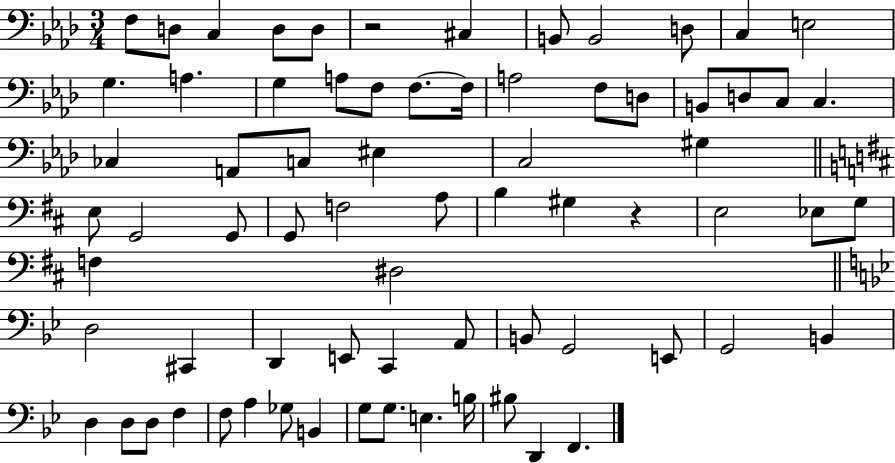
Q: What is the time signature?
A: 3/4